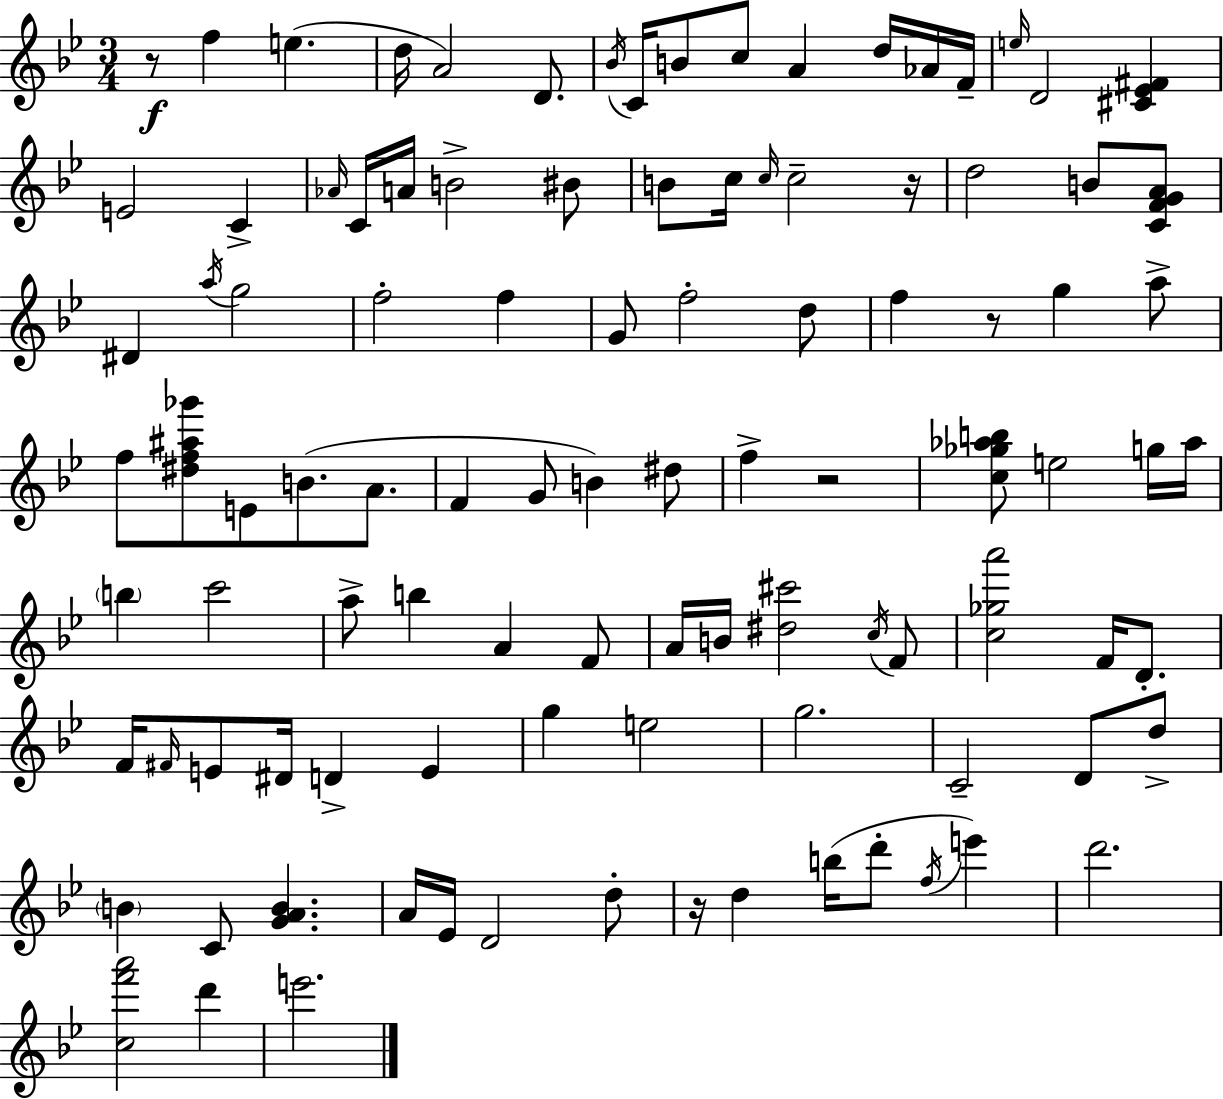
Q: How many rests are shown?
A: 5